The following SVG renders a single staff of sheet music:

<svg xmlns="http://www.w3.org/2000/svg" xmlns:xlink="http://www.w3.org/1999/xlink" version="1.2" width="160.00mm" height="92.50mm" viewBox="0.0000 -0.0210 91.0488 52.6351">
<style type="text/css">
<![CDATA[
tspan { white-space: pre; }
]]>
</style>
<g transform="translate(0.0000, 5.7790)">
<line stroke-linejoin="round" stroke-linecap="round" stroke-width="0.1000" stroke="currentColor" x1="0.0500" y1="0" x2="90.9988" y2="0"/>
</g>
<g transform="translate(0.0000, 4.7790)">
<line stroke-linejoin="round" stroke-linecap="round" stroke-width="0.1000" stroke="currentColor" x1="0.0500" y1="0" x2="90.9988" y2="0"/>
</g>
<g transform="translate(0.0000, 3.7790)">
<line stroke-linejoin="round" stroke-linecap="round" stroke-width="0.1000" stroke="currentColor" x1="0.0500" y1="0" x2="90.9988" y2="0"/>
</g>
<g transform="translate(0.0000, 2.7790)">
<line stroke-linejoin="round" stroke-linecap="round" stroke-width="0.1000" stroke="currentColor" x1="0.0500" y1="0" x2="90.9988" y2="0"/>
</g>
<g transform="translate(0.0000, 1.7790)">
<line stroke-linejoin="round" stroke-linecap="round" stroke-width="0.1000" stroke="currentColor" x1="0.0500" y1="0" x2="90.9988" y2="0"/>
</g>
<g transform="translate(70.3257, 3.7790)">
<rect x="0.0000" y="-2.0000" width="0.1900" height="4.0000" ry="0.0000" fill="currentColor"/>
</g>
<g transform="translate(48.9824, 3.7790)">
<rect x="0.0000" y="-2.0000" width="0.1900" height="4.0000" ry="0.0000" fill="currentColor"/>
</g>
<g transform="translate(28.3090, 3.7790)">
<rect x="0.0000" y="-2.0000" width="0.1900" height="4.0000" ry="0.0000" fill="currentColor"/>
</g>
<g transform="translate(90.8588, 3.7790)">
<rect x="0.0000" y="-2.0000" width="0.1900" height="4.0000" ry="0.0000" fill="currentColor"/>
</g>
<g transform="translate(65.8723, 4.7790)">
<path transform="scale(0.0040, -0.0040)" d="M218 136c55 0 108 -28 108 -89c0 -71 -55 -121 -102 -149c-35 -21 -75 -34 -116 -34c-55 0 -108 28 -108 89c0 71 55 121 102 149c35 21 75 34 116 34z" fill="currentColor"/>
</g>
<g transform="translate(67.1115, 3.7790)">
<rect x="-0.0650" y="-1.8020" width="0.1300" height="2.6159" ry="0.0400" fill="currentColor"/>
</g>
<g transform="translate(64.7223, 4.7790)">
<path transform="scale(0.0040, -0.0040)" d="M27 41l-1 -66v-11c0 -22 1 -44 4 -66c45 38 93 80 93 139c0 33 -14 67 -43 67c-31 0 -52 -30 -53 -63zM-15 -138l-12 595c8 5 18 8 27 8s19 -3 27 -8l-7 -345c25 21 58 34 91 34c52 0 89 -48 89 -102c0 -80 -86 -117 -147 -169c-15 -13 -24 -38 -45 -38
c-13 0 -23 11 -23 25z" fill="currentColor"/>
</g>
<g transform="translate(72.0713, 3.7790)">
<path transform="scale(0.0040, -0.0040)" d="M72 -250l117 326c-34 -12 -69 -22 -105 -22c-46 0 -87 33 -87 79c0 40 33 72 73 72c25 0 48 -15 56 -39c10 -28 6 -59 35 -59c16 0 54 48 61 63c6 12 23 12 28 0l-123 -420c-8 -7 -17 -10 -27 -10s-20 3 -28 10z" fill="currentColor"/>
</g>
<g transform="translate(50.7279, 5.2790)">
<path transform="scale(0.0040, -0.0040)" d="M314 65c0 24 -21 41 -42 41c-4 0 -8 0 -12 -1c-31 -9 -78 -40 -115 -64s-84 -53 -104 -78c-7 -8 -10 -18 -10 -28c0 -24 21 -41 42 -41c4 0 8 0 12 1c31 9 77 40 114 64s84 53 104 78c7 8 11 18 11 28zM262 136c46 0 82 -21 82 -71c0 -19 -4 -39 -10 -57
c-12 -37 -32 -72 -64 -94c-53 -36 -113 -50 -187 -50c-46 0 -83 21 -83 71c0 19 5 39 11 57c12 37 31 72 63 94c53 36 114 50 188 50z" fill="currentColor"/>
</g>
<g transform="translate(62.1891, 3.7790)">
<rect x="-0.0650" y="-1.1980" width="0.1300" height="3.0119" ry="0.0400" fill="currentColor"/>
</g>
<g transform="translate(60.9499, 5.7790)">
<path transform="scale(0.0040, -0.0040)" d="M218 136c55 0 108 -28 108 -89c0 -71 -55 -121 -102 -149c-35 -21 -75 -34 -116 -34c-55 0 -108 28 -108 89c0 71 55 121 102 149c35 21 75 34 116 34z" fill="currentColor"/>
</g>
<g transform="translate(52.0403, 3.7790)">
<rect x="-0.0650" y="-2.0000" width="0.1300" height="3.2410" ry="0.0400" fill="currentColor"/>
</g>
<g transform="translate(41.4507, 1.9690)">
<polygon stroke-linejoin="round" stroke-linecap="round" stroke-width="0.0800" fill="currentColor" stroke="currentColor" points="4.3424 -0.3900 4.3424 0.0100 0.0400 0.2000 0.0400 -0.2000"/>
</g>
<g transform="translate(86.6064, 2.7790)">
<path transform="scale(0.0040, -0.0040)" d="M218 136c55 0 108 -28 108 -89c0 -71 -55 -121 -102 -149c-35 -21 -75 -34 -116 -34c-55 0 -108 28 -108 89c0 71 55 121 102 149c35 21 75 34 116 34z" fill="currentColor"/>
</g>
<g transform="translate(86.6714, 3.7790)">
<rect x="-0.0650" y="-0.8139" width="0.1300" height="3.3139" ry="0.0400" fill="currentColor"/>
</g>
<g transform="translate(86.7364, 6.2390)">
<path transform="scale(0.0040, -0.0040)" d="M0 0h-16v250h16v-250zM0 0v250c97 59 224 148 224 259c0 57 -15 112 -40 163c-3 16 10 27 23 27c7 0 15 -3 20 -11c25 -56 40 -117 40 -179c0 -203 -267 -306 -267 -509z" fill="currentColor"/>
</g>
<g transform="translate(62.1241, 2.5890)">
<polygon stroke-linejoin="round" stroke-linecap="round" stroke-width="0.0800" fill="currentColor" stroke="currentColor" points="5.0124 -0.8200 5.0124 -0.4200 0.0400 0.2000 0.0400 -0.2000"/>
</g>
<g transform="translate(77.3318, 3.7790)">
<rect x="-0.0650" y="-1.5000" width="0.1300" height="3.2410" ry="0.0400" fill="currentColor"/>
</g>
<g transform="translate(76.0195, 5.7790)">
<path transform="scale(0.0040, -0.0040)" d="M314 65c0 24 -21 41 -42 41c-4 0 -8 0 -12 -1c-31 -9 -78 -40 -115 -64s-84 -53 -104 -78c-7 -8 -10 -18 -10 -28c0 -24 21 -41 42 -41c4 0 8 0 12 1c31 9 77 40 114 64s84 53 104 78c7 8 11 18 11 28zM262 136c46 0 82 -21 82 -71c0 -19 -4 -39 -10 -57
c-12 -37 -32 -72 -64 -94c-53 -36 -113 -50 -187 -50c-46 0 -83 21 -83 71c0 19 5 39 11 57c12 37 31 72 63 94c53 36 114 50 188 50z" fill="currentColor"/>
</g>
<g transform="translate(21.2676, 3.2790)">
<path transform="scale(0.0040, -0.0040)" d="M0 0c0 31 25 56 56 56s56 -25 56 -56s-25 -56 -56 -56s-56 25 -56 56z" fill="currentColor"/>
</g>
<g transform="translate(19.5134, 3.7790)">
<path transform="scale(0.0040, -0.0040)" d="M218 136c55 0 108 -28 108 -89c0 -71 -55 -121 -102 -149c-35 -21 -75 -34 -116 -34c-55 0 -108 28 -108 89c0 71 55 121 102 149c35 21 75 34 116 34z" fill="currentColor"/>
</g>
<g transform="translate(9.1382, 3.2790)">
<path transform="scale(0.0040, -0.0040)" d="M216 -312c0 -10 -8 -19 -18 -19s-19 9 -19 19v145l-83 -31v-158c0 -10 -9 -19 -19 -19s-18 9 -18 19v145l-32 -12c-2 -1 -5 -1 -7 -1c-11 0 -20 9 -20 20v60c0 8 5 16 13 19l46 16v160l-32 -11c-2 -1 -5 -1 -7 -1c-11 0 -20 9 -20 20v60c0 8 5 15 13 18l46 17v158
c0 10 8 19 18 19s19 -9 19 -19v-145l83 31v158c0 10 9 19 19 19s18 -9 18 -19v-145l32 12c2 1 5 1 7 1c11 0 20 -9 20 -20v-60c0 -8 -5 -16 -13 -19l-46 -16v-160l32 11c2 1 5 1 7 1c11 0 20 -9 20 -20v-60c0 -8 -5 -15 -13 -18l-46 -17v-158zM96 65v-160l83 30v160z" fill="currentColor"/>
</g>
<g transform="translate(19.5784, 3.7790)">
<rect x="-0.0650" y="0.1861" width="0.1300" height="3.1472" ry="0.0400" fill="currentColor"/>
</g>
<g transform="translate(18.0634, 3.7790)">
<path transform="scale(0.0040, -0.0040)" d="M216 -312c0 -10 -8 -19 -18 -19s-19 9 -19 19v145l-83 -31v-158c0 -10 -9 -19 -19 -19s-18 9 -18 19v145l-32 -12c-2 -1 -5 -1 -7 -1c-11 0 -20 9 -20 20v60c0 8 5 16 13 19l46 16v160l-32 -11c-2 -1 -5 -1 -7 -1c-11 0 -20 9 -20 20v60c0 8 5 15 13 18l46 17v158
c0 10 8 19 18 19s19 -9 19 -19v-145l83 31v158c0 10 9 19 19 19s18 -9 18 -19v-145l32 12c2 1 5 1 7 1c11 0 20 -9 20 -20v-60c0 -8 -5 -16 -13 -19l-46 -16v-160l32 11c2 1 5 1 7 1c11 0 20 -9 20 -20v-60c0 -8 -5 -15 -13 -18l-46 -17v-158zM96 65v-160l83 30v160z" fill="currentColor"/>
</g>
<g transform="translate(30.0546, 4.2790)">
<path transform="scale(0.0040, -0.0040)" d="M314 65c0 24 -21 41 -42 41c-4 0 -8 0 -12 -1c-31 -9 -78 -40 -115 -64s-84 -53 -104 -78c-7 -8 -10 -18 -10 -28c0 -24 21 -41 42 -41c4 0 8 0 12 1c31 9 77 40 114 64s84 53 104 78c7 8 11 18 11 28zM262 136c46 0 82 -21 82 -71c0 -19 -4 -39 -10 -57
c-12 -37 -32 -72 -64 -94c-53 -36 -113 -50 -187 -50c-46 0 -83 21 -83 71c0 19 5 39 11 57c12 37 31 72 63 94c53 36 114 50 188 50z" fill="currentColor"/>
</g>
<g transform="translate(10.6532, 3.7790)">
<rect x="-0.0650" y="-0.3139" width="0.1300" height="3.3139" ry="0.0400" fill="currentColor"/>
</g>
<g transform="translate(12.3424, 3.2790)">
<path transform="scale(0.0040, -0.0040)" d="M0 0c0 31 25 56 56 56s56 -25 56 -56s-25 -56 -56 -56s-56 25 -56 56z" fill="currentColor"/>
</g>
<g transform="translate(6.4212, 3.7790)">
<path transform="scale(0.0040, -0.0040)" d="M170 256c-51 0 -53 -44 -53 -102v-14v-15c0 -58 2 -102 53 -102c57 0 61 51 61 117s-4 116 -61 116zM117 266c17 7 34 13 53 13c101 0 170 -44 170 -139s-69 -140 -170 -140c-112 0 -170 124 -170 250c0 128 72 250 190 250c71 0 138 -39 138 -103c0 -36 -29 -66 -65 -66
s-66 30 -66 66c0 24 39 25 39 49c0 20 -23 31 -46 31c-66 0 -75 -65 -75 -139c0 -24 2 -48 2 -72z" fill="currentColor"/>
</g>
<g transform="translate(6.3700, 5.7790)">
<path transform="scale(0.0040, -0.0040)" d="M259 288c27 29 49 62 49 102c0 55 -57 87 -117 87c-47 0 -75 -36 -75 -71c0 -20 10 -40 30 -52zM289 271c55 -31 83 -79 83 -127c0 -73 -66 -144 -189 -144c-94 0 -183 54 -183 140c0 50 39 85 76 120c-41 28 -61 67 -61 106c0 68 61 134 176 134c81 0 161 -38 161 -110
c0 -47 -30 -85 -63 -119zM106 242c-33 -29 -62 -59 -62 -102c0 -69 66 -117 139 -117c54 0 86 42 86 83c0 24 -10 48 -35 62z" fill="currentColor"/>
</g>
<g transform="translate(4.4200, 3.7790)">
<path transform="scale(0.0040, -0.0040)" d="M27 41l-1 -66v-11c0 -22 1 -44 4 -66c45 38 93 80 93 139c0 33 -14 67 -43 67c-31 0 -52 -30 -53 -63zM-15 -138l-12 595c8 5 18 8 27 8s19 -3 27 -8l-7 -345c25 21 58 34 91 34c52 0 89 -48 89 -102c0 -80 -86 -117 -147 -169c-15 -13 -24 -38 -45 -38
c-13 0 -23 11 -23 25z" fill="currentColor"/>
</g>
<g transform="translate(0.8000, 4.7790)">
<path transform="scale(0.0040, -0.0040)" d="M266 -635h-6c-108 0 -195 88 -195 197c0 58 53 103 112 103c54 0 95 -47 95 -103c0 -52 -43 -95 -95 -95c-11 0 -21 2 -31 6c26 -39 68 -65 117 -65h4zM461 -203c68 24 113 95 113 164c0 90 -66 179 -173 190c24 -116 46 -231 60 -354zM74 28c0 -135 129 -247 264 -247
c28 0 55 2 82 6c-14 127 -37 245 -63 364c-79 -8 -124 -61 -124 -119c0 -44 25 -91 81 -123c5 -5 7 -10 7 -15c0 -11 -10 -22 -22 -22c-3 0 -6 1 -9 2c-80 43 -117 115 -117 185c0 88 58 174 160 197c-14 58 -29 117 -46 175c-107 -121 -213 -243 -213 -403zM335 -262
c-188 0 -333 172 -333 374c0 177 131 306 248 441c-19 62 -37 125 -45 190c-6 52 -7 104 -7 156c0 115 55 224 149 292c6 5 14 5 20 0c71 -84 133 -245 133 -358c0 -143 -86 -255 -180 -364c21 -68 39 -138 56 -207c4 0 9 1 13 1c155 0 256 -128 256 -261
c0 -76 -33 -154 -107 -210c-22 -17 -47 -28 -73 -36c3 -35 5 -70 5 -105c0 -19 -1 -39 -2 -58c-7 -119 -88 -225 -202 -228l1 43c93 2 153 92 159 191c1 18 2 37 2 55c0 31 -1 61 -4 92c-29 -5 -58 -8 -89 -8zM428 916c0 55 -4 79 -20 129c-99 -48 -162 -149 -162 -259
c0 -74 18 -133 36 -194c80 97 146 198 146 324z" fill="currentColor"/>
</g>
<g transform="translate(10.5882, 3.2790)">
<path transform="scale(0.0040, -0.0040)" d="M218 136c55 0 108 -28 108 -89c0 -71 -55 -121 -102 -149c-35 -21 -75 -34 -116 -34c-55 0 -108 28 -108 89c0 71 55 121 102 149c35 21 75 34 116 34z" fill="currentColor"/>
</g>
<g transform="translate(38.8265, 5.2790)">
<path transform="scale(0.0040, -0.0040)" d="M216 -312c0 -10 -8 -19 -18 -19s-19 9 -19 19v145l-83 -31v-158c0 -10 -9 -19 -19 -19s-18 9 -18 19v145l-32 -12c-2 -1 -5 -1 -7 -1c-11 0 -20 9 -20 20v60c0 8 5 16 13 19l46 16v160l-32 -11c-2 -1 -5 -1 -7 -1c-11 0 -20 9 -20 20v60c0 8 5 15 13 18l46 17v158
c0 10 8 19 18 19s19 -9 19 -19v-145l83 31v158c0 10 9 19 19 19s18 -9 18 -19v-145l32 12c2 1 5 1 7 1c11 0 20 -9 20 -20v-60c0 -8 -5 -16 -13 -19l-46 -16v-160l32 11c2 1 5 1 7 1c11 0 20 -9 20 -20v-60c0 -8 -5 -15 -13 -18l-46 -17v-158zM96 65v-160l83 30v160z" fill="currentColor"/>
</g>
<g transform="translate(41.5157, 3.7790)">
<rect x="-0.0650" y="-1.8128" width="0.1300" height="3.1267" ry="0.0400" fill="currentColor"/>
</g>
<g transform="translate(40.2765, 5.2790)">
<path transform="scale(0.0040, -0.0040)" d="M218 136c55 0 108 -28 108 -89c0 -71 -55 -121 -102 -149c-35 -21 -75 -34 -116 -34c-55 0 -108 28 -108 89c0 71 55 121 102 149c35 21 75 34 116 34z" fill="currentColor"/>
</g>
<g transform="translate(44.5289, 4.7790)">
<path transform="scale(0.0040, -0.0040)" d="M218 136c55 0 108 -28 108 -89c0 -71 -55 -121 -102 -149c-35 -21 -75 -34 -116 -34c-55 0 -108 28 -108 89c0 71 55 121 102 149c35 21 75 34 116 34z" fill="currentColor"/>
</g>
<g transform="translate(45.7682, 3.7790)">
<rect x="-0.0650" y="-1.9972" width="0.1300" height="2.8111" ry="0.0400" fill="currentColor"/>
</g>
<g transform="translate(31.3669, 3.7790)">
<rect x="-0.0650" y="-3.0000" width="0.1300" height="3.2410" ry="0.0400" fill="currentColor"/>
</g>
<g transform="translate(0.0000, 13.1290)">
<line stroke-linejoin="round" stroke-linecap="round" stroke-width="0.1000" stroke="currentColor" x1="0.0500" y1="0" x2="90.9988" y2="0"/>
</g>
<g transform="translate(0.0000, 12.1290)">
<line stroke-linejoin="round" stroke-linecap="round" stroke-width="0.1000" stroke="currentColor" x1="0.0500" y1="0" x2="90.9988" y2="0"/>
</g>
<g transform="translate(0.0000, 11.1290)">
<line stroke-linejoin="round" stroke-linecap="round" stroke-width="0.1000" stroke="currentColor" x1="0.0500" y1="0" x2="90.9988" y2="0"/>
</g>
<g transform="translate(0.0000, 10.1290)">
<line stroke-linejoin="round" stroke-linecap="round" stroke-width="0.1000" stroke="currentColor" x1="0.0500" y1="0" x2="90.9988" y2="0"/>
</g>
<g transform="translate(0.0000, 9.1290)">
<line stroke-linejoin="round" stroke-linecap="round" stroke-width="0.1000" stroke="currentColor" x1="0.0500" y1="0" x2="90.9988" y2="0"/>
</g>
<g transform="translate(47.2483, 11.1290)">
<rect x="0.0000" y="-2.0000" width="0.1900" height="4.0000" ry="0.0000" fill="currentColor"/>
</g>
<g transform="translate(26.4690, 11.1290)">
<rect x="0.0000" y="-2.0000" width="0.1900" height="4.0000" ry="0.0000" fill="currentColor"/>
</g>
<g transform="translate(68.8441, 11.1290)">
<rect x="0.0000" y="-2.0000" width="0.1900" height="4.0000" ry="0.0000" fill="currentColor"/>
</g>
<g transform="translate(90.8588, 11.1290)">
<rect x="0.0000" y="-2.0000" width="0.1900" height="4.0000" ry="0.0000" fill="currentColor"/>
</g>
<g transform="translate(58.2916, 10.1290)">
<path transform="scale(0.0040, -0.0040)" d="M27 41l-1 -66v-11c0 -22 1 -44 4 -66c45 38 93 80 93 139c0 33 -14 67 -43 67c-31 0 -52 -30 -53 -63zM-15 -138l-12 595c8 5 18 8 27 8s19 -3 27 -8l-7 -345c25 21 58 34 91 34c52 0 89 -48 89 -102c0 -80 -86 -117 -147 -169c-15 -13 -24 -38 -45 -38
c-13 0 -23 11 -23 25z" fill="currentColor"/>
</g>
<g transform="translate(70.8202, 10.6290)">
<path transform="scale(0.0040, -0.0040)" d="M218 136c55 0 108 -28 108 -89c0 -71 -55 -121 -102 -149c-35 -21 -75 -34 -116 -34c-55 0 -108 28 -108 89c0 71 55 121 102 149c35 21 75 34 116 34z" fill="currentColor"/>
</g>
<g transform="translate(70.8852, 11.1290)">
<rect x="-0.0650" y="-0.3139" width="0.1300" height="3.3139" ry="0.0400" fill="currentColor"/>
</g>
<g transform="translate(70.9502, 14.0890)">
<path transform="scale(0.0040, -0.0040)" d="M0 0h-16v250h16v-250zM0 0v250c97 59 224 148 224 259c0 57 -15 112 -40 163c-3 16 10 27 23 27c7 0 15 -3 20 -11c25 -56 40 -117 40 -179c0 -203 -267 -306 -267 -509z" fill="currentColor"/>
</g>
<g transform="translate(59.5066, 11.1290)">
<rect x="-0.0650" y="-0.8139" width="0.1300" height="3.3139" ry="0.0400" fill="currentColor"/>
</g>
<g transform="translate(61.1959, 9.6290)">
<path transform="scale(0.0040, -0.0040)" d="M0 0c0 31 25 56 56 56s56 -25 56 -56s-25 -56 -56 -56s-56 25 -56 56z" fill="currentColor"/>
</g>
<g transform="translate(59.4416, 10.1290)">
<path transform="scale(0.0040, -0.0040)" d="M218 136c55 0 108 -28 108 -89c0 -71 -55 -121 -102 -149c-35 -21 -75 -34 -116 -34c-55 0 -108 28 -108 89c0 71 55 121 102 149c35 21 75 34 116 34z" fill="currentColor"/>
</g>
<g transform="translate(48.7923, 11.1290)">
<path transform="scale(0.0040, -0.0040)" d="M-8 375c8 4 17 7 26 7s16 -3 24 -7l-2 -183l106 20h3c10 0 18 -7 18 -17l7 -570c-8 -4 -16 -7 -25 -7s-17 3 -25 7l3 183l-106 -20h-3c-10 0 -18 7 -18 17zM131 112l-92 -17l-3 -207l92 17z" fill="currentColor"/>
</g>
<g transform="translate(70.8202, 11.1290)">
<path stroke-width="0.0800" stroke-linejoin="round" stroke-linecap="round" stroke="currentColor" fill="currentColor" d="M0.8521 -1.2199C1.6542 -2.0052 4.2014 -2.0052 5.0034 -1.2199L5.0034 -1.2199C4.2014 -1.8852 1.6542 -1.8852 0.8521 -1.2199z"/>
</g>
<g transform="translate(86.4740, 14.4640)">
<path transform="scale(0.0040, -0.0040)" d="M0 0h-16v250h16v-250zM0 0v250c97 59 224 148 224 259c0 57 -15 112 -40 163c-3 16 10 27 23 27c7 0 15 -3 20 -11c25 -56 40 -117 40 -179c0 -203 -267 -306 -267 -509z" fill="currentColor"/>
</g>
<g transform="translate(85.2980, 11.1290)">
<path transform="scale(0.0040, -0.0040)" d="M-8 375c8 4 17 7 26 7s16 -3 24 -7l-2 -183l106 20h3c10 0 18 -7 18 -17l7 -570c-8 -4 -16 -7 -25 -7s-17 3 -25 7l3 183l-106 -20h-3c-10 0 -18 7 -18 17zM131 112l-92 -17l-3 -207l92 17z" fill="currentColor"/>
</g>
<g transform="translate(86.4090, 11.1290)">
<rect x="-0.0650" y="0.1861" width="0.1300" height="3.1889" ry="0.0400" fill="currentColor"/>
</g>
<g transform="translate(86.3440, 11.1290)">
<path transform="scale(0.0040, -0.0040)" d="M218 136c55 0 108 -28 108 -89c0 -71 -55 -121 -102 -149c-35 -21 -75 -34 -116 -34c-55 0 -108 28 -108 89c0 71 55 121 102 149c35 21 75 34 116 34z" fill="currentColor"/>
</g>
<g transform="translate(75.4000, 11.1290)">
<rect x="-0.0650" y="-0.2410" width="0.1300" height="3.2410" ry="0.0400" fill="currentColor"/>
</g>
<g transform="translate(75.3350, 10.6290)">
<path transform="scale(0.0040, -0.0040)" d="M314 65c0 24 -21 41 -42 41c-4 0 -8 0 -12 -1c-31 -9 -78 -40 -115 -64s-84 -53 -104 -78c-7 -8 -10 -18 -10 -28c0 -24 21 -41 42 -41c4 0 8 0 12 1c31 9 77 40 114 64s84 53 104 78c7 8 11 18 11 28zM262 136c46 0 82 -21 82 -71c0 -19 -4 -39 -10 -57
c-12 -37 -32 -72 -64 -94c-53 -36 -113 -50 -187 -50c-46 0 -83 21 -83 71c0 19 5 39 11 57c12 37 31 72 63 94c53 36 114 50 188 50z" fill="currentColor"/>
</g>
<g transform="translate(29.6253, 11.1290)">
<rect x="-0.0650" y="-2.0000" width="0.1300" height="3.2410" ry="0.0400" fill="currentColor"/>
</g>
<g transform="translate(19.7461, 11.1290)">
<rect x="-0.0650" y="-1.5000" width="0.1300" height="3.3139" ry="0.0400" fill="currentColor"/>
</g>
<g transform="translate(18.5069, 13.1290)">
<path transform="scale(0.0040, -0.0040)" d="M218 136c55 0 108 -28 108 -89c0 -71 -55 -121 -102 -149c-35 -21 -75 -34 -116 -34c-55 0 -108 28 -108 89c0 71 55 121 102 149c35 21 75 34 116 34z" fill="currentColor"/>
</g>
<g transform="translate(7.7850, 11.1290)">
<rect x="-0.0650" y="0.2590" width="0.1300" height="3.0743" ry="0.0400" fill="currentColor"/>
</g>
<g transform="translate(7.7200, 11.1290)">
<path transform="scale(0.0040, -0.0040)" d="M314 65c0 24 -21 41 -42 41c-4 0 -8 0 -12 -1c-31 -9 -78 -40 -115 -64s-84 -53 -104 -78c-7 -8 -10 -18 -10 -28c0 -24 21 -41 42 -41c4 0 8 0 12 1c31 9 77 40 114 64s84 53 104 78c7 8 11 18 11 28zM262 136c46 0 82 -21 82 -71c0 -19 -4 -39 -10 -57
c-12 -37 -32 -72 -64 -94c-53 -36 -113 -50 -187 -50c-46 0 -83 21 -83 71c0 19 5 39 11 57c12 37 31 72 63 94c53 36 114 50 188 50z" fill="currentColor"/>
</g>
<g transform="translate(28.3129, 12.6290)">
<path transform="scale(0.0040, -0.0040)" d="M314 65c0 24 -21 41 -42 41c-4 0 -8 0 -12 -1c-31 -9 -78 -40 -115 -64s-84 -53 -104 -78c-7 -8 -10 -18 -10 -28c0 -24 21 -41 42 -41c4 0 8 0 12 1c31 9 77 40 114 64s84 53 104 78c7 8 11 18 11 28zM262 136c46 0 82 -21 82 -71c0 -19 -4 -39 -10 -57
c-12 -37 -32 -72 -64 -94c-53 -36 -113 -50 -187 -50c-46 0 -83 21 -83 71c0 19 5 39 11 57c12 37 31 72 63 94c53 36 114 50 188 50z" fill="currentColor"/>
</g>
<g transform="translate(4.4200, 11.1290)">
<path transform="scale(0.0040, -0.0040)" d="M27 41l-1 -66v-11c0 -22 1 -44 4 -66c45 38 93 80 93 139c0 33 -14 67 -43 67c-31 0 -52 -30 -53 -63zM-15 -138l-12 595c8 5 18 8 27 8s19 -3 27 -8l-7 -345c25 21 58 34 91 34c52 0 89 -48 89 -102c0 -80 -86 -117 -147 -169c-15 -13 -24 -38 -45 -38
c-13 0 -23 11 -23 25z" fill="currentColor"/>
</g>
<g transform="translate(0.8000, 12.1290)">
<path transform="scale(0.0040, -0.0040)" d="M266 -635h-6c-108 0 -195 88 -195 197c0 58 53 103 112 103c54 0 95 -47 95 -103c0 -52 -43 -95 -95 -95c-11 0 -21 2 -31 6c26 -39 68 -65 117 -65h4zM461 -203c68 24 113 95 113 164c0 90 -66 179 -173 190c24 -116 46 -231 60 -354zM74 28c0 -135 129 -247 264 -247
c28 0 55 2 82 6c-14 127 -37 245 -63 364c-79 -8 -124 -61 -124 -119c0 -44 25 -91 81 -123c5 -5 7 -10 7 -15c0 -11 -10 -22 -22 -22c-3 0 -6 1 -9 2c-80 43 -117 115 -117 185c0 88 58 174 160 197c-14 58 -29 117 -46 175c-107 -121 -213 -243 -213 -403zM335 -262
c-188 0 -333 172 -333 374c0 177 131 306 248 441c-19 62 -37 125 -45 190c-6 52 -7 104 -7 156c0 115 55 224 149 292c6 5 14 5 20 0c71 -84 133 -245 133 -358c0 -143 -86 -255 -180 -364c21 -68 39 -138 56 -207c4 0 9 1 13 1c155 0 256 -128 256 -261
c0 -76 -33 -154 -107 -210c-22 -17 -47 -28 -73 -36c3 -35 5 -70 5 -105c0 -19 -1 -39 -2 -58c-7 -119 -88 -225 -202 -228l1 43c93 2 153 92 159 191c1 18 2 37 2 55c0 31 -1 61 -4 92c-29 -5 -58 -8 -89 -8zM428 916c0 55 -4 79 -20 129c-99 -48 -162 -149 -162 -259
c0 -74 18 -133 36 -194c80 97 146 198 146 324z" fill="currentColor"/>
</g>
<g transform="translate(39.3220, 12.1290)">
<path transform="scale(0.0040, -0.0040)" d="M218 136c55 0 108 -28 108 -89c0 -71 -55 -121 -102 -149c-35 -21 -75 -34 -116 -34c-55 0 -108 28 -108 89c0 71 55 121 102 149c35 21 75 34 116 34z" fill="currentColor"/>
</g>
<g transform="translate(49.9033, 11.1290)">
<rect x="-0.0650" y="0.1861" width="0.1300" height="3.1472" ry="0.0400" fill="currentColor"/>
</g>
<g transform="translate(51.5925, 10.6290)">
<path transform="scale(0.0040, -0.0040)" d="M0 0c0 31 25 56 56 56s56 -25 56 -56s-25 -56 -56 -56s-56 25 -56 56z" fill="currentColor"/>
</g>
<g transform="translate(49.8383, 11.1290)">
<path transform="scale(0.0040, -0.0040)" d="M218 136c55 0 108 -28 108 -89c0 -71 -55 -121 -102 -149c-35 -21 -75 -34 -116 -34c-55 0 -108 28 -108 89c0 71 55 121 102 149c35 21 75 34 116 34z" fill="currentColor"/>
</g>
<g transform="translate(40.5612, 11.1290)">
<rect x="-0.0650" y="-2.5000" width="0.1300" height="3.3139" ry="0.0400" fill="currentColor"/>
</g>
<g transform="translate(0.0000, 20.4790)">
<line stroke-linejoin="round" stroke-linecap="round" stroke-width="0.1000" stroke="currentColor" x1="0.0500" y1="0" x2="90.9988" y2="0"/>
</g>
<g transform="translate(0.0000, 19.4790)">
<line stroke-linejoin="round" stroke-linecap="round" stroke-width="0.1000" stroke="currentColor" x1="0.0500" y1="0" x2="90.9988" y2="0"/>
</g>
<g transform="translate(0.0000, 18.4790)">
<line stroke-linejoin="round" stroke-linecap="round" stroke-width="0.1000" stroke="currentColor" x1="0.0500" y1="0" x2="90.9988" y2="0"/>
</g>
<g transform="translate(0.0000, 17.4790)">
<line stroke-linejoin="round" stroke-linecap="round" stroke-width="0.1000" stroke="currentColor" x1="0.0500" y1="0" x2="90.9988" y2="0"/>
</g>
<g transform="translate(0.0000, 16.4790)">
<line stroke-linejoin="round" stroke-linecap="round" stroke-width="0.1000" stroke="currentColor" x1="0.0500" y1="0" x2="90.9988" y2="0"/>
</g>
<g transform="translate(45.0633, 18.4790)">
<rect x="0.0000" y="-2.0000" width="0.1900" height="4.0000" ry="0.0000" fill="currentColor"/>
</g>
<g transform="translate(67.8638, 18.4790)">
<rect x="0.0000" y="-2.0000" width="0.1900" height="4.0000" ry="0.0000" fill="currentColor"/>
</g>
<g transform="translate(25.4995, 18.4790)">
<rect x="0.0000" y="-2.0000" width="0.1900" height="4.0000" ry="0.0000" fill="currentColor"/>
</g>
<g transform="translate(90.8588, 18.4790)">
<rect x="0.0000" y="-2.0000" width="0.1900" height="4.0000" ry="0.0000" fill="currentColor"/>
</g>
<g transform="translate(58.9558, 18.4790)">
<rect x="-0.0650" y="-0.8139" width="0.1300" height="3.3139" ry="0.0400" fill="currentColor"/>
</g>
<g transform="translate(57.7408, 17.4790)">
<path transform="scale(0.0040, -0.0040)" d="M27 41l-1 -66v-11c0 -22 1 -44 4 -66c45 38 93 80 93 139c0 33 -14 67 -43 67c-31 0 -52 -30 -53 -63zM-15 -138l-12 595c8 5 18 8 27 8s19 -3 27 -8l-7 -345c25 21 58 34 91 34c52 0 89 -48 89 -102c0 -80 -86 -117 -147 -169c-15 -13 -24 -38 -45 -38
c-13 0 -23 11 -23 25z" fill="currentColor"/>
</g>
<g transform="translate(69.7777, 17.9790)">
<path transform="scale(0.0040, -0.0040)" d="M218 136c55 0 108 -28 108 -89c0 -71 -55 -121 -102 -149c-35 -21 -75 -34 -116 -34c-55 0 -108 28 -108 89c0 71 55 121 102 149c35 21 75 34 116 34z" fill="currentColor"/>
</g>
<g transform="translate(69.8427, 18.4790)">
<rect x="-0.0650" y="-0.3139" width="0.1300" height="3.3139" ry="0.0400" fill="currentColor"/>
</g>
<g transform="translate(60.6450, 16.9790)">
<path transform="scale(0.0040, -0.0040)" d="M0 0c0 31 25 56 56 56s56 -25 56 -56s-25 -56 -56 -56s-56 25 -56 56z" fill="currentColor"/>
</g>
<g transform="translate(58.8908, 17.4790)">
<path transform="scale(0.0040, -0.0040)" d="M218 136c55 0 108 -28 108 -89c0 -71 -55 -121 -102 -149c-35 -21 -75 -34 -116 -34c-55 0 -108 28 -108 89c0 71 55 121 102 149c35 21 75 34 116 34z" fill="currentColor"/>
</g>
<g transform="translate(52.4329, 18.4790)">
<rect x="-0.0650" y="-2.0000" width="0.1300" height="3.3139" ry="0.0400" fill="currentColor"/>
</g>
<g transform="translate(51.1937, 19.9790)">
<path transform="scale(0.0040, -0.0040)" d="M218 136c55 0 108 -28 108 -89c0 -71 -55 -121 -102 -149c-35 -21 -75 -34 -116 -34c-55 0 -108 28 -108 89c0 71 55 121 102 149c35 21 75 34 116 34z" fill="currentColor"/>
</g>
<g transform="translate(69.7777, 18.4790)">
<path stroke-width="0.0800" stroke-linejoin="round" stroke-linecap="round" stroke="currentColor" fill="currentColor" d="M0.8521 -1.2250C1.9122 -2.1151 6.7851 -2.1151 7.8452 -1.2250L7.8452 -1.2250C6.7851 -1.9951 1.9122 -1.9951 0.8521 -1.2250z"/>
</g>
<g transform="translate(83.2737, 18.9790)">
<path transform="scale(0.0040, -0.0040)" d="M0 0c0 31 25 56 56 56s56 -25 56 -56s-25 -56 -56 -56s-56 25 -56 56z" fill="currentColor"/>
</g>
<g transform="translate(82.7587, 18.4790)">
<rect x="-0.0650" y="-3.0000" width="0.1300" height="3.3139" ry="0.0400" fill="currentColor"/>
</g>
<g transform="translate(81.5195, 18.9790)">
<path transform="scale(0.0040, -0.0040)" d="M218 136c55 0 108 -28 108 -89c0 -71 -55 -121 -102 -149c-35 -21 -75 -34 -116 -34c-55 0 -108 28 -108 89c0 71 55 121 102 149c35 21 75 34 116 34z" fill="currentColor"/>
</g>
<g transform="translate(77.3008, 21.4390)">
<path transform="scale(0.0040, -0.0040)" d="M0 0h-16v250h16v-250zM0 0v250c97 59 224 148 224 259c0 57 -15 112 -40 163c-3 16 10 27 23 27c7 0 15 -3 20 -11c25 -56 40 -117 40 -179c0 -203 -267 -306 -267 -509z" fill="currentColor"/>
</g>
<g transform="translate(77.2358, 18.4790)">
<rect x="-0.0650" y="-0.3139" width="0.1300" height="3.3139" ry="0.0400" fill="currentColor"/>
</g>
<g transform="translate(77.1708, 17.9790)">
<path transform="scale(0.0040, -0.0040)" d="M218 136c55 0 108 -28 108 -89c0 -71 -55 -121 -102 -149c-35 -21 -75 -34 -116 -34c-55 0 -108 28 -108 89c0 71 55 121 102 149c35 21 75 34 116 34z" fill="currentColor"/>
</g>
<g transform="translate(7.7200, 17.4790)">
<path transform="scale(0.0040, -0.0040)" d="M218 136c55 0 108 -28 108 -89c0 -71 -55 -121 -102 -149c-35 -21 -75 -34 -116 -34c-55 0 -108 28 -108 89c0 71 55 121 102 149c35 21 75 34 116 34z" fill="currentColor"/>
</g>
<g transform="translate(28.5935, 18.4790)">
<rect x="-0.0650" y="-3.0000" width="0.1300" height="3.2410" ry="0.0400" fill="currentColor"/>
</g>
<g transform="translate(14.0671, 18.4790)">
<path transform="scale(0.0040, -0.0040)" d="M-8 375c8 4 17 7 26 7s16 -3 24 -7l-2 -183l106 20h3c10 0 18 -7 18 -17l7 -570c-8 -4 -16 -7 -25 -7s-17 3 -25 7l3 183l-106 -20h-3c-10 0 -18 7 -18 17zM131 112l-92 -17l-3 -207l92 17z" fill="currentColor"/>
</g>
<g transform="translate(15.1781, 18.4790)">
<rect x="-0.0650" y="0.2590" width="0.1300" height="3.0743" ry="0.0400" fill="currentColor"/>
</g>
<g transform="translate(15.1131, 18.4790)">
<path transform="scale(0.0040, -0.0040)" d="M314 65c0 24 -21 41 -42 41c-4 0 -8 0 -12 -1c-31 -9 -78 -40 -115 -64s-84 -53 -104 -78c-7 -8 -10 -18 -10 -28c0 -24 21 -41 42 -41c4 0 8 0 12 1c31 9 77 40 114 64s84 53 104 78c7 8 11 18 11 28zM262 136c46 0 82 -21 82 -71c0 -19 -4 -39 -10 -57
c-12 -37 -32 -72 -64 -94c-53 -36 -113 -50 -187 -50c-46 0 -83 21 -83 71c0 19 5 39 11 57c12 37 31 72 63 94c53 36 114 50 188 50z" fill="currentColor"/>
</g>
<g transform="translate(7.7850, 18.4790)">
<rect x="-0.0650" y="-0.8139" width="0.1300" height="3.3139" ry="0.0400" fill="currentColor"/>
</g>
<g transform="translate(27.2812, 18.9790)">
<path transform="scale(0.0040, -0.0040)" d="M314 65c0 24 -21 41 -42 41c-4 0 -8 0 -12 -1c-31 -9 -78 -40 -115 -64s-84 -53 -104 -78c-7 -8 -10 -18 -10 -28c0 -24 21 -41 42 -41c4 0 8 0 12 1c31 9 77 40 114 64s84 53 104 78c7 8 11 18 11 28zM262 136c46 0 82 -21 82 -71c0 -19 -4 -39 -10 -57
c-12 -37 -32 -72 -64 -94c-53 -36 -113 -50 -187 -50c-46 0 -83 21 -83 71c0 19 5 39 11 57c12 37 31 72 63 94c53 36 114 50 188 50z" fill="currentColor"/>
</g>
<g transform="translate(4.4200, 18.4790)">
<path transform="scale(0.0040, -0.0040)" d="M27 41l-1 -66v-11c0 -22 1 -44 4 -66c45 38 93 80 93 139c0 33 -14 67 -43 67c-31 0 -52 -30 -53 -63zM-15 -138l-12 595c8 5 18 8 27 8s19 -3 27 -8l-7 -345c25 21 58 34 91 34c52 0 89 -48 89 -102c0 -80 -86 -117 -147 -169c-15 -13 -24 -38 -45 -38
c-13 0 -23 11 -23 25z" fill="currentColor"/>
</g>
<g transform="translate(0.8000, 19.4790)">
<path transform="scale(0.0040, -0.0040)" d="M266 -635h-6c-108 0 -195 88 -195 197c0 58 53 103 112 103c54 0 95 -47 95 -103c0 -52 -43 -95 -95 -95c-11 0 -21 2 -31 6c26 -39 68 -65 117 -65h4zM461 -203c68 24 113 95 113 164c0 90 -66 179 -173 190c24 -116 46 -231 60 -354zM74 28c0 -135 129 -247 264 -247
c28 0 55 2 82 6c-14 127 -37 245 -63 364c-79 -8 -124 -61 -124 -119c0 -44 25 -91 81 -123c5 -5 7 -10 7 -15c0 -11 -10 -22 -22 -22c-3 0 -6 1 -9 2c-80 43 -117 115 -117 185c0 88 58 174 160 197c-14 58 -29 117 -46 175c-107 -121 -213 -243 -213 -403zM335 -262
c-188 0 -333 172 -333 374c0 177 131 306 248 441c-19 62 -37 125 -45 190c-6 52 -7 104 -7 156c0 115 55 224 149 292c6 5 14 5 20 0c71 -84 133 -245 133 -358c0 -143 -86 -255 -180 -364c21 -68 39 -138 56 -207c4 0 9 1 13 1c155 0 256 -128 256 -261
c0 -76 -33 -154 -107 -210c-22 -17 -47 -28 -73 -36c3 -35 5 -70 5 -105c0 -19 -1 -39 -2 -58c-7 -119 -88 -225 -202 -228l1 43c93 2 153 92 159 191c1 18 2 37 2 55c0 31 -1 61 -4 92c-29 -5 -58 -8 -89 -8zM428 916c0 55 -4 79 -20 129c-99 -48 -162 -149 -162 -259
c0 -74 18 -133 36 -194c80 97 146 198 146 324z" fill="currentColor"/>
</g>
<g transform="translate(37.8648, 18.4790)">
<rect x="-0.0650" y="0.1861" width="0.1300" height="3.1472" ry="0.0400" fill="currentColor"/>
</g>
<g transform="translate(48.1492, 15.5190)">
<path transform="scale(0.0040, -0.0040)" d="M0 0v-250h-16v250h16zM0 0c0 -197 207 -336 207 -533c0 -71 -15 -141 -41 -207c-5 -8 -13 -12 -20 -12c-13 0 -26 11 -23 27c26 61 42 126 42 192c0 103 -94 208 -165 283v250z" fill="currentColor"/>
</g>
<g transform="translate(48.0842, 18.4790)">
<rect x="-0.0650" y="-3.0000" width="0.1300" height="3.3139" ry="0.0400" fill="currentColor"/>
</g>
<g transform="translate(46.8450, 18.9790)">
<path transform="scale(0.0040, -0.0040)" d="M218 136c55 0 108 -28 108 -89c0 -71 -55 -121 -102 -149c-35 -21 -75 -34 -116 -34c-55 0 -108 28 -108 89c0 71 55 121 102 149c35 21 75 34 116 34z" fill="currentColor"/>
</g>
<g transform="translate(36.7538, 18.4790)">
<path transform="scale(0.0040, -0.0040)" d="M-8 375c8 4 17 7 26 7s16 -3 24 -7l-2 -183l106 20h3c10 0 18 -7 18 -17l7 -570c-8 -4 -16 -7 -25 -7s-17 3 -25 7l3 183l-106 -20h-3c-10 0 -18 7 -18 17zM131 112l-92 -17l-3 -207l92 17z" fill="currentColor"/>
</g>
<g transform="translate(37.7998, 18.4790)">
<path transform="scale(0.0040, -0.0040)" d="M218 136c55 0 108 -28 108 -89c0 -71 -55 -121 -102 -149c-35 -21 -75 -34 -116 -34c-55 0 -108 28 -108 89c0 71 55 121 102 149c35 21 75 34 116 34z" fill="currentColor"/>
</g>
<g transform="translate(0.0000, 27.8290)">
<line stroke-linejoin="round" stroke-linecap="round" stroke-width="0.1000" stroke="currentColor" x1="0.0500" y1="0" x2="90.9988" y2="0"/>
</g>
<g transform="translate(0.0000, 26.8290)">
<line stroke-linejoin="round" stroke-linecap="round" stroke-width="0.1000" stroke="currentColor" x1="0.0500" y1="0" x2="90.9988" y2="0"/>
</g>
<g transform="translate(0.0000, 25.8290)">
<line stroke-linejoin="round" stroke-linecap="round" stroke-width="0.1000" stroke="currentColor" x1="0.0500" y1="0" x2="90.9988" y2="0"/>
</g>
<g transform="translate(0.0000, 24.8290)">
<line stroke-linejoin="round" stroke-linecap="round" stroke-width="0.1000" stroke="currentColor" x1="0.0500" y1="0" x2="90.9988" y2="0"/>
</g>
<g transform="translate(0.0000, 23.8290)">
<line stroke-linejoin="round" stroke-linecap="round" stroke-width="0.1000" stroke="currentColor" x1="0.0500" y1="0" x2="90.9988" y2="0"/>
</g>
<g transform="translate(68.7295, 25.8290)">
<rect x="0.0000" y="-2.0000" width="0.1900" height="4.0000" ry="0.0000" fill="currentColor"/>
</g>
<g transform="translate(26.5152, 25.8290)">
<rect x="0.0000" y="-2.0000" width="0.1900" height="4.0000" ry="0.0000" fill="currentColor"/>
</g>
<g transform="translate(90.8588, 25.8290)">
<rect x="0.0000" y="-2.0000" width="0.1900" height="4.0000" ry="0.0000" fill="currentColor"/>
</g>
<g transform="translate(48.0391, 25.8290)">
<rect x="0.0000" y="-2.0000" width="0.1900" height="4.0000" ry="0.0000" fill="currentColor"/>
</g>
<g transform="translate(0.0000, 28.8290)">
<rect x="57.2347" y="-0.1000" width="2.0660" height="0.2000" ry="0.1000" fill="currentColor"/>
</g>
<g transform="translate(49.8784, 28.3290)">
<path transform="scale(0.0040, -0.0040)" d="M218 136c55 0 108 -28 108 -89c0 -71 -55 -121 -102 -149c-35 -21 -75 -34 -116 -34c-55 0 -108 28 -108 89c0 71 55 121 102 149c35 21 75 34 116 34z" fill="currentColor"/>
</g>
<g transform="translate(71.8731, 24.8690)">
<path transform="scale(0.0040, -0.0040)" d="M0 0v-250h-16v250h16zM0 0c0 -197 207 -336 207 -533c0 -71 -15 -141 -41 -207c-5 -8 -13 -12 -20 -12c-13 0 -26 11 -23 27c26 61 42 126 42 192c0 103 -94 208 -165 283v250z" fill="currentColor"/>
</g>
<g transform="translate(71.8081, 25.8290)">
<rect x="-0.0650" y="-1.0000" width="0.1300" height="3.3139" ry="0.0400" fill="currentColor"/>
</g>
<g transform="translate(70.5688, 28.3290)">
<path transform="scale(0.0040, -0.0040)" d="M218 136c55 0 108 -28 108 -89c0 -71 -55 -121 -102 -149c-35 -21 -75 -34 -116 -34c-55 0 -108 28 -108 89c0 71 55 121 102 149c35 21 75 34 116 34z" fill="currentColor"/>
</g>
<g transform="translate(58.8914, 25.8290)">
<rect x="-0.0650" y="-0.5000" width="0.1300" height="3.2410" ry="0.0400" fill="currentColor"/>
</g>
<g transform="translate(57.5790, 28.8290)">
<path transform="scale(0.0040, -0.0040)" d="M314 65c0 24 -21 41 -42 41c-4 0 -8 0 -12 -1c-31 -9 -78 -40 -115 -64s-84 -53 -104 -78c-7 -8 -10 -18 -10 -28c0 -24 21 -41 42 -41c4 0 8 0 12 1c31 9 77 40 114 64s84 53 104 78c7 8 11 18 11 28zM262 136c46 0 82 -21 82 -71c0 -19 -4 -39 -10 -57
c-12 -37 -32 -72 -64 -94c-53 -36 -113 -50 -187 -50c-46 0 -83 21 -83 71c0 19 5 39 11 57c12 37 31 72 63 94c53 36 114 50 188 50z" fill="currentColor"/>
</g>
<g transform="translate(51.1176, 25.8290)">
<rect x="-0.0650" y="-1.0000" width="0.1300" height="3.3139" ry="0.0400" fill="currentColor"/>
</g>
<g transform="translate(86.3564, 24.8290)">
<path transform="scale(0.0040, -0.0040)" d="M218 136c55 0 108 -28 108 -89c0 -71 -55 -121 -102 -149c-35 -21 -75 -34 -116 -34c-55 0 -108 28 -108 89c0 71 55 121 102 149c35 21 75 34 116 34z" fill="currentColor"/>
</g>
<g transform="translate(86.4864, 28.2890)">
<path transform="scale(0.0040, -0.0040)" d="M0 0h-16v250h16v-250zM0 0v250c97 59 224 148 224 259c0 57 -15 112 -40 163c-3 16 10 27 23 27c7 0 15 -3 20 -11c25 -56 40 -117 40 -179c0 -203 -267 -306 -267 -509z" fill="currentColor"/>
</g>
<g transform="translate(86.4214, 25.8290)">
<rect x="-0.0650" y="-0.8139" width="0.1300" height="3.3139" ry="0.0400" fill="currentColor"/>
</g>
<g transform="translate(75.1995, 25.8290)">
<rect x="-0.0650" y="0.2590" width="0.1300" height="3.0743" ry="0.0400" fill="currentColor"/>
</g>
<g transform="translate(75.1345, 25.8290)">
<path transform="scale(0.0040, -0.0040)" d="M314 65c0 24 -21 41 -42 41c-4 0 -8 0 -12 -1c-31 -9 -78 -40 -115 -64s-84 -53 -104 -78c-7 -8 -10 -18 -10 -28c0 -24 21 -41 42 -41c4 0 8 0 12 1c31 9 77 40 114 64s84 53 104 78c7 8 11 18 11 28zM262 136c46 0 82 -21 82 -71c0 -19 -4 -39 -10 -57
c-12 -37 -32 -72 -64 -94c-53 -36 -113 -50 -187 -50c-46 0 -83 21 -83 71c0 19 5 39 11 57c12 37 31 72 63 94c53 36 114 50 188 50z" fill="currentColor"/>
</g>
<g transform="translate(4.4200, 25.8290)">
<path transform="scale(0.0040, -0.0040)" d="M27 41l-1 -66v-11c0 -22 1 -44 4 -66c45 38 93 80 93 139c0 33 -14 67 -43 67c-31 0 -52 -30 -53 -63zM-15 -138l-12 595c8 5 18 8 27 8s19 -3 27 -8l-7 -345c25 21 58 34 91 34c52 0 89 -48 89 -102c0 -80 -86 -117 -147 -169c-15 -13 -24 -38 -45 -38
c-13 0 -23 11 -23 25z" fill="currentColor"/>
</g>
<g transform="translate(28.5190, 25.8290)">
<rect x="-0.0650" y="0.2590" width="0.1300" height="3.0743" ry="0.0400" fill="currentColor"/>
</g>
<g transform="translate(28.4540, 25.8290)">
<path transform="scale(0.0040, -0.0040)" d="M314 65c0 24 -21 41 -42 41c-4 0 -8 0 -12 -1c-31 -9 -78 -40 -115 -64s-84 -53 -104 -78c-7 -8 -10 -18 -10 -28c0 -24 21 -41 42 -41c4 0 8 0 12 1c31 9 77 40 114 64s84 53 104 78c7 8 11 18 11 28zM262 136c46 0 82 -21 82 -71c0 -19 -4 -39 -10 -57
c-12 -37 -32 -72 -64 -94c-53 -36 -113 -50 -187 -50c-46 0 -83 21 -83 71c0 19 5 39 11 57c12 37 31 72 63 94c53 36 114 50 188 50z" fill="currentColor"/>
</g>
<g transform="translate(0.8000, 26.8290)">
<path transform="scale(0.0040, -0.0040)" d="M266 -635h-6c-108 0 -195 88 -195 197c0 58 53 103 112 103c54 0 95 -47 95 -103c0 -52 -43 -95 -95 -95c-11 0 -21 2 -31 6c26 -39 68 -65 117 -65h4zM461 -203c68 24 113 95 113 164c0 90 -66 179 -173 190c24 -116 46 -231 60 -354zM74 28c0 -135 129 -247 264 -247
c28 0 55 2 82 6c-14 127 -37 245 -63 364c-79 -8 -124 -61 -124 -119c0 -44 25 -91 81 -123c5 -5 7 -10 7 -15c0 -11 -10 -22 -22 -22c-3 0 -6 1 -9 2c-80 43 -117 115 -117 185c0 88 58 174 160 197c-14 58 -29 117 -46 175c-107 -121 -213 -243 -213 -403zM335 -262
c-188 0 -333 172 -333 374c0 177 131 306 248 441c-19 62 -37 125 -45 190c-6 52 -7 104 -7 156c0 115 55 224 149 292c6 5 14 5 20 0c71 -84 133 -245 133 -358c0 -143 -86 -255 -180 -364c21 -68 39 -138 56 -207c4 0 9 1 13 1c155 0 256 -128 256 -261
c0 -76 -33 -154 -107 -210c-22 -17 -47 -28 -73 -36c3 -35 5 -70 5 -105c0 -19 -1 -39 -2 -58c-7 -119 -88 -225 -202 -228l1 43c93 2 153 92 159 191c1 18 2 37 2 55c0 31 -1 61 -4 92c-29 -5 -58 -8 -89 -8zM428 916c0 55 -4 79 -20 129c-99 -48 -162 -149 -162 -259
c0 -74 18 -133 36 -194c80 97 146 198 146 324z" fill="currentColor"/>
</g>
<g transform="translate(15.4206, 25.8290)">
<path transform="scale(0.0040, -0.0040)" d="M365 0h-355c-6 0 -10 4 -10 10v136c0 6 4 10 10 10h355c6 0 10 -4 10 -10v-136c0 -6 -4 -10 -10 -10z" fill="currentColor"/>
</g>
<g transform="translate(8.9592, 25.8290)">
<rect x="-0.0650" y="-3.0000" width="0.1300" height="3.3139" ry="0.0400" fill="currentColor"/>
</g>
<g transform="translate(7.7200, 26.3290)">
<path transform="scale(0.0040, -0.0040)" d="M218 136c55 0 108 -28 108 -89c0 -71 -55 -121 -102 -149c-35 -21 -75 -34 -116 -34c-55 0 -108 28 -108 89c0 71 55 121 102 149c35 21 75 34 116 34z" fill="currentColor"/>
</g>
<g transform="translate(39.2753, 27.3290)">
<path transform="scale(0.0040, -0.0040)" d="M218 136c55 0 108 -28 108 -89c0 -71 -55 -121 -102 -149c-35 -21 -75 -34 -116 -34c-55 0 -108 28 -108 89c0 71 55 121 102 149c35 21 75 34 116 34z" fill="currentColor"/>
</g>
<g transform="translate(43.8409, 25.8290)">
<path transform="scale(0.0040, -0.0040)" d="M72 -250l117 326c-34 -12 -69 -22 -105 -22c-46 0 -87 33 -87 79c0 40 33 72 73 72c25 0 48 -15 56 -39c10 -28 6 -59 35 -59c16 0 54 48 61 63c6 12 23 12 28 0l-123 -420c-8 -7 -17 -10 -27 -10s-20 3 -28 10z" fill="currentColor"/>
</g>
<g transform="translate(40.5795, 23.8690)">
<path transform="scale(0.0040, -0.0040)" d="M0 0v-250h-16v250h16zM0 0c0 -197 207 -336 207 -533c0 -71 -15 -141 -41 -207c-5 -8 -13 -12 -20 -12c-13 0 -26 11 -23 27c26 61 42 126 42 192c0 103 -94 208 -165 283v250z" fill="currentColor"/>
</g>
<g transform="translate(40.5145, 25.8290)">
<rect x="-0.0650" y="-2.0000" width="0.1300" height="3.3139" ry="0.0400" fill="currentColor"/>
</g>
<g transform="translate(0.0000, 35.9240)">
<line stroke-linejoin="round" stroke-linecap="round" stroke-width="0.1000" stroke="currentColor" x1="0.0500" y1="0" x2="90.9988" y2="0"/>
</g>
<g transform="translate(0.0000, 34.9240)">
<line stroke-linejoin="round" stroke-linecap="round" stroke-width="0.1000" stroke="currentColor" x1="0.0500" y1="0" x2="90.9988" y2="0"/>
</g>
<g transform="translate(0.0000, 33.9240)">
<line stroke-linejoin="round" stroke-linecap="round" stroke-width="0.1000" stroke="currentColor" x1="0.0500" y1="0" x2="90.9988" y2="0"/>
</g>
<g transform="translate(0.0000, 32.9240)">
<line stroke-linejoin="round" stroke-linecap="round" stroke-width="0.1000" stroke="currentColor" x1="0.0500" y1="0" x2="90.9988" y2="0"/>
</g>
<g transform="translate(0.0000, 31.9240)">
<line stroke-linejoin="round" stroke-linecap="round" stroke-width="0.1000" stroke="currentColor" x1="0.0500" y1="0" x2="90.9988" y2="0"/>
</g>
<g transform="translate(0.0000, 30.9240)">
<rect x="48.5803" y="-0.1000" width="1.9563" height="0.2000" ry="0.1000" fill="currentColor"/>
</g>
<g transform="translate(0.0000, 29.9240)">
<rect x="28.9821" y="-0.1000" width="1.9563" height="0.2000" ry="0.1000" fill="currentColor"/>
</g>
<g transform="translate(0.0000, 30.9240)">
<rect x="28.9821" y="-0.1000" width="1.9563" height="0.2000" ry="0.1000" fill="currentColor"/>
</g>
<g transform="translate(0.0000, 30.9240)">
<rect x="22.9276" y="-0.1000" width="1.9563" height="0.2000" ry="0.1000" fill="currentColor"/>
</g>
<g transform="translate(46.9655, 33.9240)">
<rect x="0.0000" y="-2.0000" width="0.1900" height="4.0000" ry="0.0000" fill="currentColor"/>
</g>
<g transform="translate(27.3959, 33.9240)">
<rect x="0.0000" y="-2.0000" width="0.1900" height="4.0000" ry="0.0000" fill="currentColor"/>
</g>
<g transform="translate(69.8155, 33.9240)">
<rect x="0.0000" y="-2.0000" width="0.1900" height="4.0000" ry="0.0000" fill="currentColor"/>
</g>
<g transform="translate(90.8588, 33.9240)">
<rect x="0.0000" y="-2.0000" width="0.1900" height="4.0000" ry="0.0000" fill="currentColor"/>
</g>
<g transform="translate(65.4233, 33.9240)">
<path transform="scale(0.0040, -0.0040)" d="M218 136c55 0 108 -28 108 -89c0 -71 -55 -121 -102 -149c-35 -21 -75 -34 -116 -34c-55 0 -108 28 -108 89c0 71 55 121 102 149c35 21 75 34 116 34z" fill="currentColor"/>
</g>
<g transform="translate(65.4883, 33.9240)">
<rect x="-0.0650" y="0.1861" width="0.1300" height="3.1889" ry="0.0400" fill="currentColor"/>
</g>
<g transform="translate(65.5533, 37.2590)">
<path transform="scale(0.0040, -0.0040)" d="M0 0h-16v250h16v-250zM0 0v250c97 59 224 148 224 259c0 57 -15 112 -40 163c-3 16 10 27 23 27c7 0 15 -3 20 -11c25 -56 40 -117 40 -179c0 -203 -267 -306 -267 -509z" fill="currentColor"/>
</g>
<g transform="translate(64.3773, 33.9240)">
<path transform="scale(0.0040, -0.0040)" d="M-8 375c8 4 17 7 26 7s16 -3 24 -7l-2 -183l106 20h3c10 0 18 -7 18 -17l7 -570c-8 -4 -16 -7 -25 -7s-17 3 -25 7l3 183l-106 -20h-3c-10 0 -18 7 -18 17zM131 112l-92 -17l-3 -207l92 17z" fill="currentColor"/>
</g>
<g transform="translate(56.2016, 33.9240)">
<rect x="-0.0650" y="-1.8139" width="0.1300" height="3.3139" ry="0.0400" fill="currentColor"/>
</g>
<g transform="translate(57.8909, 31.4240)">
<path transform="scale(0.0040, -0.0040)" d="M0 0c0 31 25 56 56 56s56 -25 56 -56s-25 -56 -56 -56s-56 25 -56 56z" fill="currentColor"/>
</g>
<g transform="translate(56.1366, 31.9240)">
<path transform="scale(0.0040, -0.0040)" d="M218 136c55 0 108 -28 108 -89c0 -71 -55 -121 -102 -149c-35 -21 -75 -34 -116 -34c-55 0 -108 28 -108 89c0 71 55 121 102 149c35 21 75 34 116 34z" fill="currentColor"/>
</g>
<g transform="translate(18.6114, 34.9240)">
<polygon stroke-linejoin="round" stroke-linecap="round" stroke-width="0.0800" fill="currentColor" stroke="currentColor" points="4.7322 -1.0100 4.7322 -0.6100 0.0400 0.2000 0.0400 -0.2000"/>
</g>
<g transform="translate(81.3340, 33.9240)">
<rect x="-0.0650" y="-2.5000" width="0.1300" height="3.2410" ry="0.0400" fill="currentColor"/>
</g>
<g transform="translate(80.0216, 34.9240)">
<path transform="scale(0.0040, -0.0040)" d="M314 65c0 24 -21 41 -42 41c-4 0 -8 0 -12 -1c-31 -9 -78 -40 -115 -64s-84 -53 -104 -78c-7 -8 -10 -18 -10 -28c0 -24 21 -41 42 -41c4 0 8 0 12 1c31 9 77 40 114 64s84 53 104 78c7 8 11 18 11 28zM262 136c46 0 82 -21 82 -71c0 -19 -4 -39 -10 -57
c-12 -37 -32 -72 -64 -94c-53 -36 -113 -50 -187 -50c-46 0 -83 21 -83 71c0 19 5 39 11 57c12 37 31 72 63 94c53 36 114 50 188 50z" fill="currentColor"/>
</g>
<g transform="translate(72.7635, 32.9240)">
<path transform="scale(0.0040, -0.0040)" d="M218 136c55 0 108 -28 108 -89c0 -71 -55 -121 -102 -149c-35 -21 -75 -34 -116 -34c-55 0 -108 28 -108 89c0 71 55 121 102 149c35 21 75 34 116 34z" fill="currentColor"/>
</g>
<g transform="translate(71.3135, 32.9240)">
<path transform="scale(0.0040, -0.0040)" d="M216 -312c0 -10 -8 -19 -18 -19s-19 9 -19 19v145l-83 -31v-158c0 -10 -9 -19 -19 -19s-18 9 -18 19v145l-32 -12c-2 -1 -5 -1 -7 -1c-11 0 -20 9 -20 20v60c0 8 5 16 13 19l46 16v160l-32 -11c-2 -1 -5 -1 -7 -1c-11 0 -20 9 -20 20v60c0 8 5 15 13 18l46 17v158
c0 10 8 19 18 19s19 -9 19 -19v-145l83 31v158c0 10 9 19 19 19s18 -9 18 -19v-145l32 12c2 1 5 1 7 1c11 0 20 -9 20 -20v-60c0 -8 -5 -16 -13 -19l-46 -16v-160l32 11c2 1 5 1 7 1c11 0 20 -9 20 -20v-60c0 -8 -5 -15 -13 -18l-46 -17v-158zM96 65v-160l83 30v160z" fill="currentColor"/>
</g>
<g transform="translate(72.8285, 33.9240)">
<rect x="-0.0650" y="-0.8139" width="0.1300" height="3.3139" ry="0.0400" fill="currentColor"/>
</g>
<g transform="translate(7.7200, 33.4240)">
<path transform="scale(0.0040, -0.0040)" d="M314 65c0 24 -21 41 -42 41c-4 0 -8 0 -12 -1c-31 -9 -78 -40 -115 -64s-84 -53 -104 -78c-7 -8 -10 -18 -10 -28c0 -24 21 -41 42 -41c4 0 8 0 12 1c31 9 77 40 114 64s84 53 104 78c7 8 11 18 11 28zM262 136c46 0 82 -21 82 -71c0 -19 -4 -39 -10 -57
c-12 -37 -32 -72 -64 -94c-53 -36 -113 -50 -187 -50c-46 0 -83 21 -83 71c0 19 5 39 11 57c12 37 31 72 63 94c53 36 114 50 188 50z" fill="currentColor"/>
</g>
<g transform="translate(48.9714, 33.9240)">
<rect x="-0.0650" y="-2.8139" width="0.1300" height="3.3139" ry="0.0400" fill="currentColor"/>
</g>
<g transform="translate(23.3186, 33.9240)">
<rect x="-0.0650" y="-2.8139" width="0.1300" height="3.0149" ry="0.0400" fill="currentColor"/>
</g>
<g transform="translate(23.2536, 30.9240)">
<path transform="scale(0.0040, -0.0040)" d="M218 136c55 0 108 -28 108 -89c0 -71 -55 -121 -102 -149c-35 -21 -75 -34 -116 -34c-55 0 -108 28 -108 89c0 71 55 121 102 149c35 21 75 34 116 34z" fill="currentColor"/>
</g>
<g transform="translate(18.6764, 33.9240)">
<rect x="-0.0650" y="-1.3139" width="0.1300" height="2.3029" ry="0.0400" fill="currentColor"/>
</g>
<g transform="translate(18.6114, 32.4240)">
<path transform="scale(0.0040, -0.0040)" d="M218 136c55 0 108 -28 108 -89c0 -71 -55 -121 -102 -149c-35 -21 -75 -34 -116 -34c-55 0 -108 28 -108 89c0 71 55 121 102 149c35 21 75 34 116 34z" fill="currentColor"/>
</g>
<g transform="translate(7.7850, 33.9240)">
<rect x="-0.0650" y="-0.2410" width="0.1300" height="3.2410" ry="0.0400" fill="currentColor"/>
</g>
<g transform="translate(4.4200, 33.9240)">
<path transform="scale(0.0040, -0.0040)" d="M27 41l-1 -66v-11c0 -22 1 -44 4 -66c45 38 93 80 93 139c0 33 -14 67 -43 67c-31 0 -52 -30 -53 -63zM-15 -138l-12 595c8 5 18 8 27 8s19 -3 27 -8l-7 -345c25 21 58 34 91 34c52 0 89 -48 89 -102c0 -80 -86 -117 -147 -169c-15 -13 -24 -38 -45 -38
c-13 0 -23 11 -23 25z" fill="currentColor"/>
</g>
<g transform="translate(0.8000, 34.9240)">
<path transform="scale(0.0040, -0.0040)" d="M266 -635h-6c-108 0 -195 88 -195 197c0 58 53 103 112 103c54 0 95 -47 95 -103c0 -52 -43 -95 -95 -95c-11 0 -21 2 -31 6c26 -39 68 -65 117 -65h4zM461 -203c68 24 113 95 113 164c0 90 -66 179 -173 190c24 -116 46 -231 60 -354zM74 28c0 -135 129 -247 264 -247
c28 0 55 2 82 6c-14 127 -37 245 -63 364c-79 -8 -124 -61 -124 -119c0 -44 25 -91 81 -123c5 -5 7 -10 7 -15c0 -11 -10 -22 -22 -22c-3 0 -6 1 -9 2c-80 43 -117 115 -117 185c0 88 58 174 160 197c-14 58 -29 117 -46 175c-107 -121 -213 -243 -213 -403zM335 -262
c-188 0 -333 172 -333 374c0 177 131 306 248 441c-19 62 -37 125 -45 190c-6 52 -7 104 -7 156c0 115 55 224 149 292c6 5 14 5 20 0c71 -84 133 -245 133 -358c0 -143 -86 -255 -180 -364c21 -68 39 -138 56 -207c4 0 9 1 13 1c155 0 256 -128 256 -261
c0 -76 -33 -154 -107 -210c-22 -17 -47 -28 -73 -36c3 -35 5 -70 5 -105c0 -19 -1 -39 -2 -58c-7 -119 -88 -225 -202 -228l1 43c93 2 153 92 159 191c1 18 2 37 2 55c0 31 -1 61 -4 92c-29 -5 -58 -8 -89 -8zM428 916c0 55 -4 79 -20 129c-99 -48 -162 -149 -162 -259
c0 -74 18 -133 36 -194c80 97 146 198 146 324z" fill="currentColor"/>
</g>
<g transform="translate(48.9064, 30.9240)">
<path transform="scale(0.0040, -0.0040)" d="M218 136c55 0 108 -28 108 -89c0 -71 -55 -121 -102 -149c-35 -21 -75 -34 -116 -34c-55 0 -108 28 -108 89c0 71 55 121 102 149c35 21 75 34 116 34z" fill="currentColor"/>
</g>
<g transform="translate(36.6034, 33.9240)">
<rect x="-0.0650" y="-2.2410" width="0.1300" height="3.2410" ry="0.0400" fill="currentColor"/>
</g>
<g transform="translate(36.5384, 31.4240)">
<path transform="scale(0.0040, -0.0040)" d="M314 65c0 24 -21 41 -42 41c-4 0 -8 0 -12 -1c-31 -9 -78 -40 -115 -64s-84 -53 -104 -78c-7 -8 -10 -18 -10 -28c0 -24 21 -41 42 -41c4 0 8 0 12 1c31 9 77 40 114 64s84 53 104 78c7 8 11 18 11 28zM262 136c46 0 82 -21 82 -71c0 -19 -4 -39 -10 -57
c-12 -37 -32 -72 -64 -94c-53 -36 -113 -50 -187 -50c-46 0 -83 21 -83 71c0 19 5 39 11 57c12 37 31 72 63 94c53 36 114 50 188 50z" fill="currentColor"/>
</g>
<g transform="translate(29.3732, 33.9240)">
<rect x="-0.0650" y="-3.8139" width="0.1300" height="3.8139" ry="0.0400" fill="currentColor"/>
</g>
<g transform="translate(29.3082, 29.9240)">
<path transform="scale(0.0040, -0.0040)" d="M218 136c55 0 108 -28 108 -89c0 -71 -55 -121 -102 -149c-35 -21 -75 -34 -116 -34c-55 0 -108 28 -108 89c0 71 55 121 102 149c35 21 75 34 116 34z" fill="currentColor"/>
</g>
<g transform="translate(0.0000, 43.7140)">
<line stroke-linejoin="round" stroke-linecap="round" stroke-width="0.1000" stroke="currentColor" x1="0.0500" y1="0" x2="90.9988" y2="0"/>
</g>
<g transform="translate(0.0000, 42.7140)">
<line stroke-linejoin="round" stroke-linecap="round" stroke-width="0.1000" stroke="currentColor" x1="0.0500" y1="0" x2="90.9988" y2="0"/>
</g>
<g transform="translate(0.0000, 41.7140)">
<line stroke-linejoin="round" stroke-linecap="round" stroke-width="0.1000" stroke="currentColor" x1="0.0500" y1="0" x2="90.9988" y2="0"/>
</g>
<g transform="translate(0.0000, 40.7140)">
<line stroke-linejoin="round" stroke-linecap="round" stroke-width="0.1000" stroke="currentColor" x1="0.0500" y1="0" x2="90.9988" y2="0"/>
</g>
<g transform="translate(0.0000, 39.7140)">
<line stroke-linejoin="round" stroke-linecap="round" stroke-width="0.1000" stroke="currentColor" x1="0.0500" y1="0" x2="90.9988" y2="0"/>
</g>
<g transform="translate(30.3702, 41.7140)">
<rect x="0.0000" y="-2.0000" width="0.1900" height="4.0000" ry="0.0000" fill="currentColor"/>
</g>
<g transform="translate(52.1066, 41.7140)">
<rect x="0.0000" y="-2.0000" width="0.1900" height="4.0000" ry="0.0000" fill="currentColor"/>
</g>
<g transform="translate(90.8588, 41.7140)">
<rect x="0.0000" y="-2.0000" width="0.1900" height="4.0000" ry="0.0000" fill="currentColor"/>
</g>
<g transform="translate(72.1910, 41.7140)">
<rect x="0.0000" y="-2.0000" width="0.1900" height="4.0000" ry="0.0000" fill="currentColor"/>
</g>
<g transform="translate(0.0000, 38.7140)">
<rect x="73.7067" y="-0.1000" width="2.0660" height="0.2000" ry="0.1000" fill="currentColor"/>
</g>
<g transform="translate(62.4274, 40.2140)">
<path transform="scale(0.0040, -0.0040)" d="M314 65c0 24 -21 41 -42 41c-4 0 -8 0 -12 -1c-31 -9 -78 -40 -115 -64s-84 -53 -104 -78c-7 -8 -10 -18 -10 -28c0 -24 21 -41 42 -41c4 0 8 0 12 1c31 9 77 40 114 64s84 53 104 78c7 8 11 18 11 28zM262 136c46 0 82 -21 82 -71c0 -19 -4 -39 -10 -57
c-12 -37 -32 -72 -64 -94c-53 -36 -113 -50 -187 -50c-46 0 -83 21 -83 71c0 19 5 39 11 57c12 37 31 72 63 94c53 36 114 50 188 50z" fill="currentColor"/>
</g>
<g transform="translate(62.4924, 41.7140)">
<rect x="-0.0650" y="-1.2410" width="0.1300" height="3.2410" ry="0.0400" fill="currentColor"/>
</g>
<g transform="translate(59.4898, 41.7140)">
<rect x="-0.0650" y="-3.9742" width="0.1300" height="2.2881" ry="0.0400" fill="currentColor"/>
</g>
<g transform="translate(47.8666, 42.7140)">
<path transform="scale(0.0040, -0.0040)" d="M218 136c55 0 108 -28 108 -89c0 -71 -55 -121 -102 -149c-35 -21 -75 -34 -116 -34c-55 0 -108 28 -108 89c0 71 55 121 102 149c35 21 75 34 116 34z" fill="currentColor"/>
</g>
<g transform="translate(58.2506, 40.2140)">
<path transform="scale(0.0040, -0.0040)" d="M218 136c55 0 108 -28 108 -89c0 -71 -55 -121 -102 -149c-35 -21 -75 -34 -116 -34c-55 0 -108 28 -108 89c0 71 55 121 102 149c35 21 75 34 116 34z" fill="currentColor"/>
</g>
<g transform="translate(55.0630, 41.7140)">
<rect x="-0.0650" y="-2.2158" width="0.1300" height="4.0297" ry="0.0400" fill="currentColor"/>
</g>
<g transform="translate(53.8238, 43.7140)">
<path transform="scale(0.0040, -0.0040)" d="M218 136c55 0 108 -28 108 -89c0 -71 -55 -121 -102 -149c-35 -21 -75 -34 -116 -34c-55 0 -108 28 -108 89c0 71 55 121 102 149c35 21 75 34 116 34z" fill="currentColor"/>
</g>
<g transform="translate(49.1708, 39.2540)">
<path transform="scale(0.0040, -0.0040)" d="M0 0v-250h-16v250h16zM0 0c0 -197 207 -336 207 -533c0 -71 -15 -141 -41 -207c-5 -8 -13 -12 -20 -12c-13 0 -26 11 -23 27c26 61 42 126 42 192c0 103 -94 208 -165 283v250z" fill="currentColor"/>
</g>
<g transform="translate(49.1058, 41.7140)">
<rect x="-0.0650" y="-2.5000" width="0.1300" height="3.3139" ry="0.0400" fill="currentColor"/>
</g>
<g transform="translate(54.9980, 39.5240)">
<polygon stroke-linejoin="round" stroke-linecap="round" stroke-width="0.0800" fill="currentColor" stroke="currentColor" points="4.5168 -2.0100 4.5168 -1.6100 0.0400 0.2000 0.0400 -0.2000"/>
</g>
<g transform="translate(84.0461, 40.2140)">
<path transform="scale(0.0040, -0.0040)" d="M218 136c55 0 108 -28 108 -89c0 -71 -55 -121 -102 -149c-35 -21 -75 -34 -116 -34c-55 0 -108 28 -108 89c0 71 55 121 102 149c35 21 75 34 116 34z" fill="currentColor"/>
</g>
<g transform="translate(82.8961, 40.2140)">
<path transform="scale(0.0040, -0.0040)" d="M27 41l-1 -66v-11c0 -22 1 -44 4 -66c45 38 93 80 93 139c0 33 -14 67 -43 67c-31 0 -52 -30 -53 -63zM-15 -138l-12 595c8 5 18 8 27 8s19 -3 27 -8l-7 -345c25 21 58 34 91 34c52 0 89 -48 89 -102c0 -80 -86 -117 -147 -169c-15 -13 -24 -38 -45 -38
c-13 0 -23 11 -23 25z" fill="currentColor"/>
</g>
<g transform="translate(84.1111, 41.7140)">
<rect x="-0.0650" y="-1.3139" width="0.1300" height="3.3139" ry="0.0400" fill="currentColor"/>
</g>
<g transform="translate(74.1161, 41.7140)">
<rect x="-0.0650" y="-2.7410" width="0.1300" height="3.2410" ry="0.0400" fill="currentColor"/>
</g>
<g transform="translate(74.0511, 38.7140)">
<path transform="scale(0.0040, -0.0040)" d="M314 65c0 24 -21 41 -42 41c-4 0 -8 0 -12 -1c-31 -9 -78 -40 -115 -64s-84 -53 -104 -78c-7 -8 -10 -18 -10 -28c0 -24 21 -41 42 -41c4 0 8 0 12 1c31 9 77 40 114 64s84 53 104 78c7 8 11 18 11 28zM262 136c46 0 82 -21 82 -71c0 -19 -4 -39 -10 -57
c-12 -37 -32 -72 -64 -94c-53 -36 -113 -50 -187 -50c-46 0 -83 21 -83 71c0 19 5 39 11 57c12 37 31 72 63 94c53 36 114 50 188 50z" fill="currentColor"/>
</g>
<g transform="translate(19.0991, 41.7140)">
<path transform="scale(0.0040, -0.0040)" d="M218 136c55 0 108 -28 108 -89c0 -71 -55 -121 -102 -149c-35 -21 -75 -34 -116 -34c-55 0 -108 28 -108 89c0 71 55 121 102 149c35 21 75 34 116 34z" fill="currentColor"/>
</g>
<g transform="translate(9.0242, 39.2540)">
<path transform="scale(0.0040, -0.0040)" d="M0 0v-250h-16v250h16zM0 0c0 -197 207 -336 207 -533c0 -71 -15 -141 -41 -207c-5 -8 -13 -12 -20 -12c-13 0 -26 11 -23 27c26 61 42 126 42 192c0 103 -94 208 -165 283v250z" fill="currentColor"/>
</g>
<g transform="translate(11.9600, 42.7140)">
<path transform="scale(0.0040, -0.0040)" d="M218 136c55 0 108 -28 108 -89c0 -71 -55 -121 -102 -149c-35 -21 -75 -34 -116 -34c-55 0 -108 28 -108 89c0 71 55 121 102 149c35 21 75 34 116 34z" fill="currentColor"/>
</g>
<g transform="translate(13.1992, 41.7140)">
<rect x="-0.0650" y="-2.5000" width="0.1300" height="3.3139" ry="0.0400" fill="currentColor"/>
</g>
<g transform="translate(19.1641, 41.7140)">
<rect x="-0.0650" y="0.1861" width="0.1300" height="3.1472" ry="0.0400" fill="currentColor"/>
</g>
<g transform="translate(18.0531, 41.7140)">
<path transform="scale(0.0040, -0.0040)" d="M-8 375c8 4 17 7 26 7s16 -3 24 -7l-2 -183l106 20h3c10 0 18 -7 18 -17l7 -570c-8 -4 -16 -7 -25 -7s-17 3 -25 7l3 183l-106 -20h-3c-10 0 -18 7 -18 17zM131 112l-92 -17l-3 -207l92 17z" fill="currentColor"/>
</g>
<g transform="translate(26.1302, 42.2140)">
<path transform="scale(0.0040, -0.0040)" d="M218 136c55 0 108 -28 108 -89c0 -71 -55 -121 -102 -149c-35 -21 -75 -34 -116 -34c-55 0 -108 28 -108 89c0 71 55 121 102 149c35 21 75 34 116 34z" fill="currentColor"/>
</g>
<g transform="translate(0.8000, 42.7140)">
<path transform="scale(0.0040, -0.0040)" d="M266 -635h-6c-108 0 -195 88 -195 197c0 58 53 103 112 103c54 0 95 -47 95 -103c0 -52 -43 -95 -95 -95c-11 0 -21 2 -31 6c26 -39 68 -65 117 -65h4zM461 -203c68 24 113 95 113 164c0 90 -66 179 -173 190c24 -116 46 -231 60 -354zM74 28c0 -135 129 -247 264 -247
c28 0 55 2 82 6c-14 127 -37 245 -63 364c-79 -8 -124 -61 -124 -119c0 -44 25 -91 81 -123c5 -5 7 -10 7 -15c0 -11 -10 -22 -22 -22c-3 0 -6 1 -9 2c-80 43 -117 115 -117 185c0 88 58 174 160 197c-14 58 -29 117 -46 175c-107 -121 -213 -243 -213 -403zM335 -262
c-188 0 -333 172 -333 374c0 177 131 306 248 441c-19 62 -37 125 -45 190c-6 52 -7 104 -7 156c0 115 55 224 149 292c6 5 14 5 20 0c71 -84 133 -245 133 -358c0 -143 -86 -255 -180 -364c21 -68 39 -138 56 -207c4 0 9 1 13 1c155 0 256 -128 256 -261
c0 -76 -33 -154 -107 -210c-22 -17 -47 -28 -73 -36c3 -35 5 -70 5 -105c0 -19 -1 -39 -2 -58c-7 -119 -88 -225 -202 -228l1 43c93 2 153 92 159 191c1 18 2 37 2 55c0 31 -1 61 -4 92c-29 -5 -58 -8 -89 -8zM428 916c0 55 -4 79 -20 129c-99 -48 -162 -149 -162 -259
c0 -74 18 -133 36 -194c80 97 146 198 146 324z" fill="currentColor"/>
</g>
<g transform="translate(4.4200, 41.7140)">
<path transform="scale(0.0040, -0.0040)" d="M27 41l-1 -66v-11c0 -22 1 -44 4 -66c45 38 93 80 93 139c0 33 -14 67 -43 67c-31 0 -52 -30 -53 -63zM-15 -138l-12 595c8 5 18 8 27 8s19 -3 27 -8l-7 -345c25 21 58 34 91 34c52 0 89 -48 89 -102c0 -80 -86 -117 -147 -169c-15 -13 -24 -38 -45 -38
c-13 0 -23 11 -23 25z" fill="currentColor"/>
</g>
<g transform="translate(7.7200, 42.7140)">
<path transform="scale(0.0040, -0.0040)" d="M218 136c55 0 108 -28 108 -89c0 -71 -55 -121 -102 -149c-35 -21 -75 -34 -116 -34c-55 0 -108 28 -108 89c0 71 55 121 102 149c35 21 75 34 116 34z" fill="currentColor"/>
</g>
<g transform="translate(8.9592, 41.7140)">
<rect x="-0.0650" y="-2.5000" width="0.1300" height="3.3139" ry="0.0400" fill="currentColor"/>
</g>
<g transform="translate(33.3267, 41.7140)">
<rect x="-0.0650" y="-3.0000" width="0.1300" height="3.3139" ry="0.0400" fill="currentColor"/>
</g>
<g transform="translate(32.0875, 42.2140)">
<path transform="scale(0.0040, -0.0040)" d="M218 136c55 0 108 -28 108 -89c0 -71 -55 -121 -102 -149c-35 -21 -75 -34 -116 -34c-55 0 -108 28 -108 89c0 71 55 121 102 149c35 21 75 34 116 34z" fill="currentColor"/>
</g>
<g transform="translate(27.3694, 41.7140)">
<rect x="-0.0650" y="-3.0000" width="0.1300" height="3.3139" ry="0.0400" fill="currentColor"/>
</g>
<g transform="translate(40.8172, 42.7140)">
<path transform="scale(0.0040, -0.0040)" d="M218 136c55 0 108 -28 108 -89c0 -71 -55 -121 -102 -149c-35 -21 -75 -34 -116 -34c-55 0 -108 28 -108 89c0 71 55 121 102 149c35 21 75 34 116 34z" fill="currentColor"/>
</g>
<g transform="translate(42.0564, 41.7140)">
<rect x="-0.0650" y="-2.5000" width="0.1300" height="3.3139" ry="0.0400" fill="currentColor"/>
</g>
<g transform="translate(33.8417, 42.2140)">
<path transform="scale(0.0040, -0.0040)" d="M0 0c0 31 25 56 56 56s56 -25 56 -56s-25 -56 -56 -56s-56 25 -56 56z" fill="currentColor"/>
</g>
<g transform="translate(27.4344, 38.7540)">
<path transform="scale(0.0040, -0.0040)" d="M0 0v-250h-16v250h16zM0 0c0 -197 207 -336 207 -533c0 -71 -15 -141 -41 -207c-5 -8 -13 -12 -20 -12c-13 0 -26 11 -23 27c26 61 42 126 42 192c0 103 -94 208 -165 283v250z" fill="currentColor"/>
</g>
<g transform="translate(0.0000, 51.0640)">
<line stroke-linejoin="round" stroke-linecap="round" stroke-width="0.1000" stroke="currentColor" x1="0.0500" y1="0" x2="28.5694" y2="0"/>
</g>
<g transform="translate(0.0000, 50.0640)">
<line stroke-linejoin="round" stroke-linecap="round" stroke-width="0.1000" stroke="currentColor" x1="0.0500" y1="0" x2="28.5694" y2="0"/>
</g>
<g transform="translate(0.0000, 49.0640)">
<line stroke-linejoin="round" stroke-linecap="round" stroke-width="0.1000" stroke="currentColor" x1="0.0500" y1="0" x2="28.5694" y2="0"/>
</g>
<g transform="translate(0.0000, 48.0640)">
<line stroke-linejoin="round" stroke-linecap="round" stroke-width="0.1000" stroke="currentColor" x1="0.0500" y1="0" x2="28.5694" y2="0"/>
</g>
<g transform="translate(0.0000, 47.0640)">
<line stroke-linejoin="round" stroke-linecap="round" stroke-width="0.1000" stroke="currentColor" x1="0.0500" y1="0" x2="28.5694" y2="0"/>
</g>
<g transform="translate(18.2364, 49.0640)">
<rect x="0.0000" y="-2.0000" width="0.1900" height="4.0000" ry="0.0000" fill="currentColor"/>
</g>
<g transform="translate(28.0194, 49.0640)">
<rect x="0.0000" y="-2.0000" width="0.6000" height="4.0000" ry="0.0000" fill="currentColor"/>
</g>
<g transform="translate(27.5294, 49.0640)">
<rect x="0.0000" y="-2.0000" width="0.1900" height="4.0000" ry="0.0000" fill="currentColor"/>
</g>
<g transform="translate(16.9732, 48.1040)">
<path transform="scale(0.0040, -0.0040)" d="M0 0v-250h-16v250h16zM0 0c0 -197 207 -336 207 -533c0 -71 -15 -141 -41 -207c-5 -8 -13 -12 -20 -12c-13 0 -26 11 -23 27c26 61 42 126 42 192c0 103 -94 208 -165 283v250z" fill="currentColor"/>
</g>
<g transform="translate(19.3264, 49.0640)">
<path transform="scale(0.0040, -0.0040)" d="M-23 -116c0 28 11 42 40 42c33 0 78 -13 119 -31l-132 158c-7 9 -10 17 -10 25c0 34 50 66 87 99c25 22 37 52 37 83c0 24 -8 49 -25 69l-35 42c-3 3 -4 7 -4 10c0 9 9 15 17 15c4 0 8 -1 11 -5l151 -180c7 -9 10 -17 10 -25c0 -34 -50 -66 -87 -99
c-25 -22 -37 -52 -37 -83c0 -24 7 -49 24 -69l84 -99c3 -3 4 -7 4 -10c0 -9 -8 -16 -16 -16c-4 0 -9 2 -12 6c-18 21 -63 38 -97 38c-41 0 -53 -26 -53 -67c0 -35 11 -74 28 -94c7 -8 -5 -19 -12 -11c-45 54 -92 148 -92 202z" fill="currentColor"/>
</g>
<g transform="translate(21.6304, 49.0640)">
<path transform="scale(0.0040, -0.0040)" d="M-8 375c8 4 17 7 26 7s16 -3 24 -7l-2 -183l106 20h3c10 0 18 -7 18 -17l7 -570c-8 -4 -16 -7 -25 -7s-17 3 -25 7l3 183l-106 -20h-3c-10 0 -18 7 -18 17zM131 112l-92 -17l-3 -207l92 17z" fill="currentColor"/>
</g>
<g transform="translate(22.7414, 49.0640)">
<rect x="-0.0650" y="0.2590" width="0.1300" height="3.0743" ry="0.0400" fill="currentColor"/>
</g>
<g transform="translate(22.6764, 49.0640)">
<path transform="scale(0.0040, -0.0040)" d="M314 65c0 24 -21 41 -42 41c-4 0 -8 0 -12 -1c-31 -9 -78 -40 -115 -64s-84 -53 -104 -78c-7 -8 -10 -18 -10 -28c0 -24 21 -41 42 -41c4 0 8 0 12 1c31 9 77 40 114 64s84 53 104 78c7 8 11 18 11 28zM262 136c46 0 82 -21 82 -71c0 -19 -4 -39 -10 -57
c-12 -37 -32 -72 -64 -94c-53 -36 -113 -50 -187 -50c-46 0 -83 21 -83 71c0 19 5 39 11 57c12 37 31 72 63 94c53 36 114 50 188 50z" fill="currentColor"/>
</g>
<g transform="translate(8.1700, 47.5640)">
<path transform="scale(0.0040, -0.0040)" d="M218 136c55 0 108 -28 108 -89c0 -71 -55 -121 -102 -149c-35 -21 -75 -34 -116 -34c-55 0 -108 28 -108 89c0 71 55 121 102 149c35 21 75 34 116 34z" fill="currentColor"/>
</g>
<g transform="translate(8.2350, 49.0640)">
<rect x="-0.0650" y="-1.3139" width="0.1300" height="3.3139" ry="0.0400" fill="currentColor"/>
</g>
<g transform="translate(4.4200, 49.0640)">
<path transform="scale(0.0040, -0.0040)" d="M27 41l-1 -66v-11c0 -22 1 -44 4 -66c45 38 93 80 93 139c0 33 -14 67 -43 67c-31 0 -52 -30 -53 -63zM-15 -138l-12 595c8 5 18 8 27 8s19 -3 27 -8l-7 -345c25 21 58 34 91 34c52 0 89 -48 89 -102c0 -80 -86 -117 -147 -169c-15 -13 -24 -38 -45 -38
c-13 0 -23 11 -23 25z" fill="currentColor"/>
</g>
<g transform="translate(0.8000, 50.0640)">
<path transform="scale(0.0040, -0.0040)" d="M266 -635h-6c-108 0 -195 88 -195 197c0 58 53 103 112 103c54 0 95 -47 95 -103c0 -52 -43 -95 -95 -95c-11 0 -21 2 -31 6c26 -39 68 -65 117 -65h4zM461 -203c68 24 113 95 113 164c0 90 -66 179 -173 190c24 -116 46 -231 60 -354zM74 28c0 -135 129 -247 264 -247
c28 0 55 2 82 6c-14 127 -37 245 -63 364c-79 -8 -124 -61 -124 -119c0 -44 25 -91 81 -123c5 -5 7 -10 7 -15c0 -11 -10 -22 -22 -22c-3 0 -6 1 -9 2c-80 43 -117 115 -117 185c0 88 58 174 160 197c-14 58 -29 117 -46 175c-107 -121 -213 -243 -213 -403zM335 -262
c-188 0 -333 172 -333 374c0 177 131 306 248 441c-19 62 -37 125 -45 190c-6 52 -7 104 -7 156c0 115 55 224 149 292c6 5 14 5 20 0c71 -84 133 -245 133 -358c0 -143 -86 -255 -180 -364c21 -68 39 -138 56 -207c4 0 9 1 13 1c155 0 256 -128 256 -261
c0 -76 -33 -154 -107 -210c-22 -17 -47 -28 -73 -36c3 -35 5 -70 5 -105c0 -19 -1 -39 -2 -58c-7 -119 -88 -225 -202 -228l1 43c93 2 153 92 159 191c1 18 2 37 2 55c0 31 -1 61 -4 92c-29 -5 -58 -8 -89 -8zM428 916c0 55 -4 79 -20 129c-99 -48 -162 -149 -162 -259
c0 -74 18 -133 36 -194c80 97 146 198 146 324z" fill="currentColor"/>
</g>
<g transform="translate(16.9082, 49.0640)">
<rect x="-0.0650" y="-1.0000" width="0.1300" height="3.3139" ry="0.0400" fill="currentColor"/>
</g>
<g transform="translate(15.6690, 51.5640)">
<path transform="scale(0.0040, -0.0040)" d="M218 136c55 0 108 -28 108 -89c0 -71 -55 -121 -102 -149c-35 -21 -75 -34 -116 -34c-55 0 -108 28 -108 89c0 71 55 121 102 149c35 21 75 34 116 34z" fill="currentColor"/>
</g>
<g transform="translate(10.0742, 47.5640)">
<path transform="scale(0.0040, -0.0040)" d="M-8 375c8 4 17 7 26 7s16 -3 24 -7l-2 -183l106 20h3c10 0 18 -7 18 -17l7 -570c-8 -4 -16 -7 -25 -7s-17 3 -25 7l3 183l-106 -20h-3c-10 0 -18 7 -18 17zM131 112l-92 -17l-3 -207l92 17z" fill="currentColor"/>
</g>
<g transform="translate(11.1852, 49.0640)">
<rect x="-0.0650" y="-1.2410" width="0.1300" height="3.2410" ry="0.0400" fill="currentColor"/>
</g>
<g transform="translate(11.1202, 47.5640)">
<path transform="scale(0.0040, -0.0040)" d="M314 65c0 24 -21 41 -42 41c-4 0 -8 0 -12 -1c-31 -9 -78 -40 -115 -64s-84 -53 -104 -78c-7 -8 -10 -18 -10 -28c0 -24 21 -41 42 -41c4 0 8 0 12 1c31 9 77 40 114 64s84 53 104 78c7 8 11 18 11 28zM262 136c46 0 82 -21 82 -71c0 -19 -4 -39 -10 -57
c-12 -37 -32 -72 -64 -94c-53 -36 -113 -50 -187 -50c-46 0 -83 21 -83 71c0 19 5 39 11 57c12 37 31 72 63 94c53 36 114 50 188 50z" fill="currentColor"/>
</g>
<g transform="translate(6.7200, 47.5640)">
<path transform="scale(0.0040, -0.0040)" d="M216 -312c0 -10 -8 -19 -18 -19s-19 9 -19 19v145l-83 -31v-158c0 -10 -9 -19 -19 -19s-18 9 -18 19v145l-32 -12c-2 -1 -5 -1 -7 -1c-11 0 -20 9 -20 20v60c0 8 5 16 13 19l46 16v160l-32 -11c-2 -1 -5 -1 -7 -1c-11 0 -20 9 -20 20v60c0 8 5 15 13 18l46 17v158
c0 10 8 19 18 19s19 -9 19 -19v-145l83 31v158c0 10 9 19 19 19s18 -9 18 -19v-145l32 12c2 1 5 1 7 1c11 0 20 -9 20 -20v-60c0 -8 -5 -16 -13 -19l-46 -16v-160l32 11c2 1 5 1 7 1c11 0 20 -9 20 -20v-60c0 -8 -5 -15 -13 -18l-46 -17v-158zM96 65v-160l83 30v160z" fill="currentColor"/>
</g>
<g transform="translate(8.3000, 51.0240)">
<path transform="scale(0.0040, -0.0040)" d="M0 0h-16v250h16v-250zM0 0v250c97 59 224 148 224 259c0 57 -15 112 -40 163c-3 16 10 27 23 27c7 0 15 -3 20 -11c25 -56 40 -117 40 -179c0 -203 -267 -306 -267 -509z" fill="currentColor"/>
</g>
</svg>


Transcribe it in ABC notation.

X:1
T:
M:6/8
L:1/8
K:F
^c3 ^B3 | A4 ^F G | F4 E _G | z E4 d |
B4 E2 | F4 G2 | =B3 _d3 | c- c4 =B |
d2 =B4 | A4 =B2 | A F2 _d3 | c2- c A3 |
A2 z4 | B4 F z | D2 C4 | D B4 d |
c4 e a | c'2 g4 | a2 f3 =B | ^d2 G4 |
G G2 =B2 A | A3 G2 G | E e e4 | a4 _e2 |
^e =e4 D | z2 =B4 |]